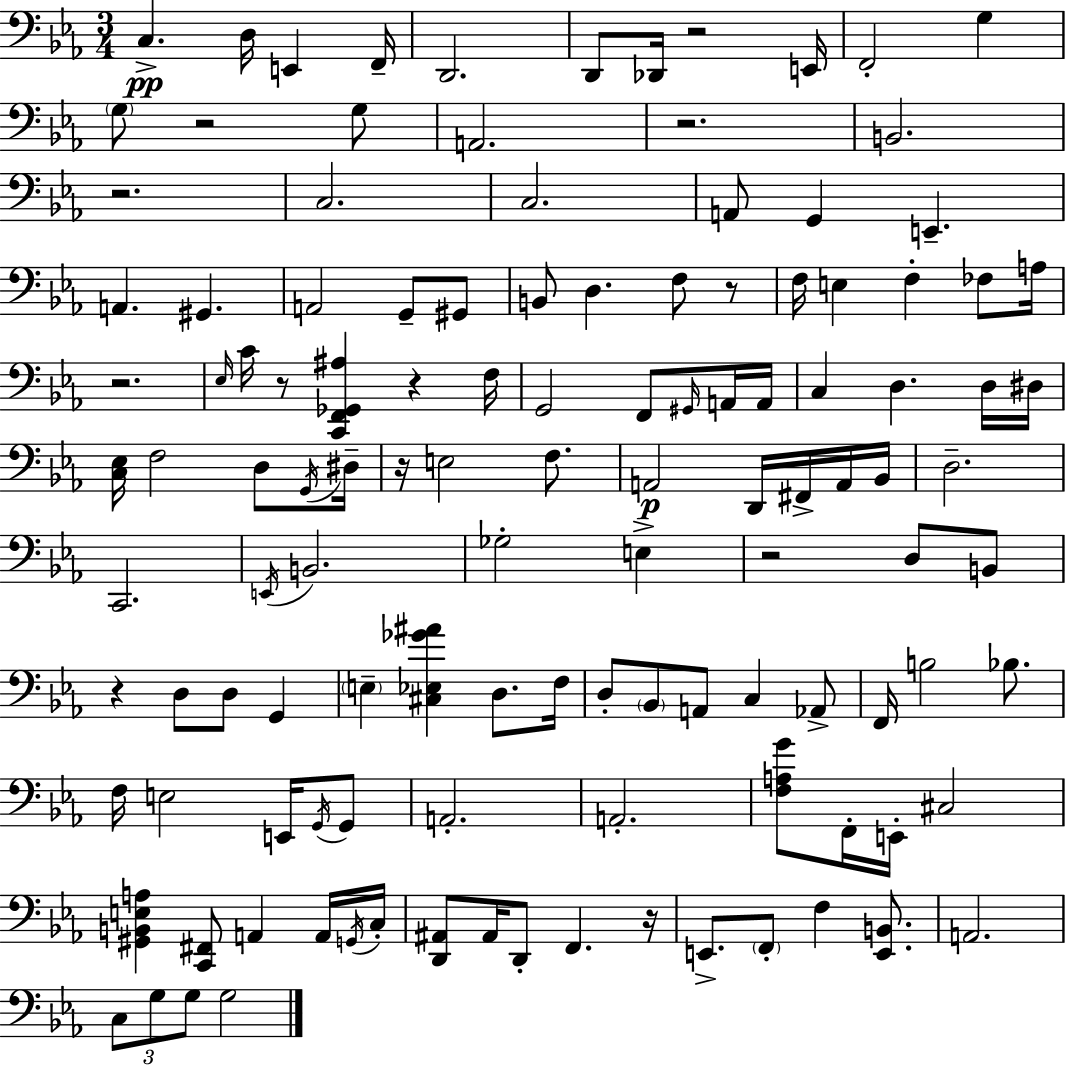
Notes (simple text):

C3/q. D3/s E2/q F2/s D2/h. D2/e Db2/s R/h E2/s F2/h G3/q G3/e R/h G3/e A2/h. R/h. B2/h. R/h. C3/h. C3/h. A2/e G2/q E2/q. A2/q. G#2/q. A2/h G2/e G#2/e B2/e D3/q. F3/e R/e F3/s E3/q F3/q Fb3/e A3/s R/h. {Eb3/s} C4/s R/e [C2,F2,Gb2,A#3]/q R/q F3/s G2/h F2/e {G#2/s} A2/s A2/s C3/q D3/q. D3/s D#3/s [C3,Eb3]/s F3/h D3/e {G2/s} D#3/s R/s E3/h F3/e. A2/h D2/s F#2/s A2/s Bb2/s D3/h. C2/h. {E2/s} B2/h. Gb3/h E3/q R/h D3/e B2/e R/q D3/e D3/e G2/q E3/q [C#3,Eb3,Gb4,A#4]/q D3/e. F3/s D3/e Bb2/e A2/e C3/q Ab2/e F2/s B3/h Bb3/e. F3/s E3/h E2/s {G2/s} G2/e A2/h. A2/h. [F3,A3,G4]/e F2/s E2/s C#3/h [G#2,B2,E3,A3]/q [C2,F#2]/e A2/q A2/s {G2/s} C3/s [D2,A#2]/e A#2/s D2/e F2/q. R/s E2/e. F2/e F3/q [E2,B2]/e. A2/h. 3(C3/e G3/e G3/e) G3/h